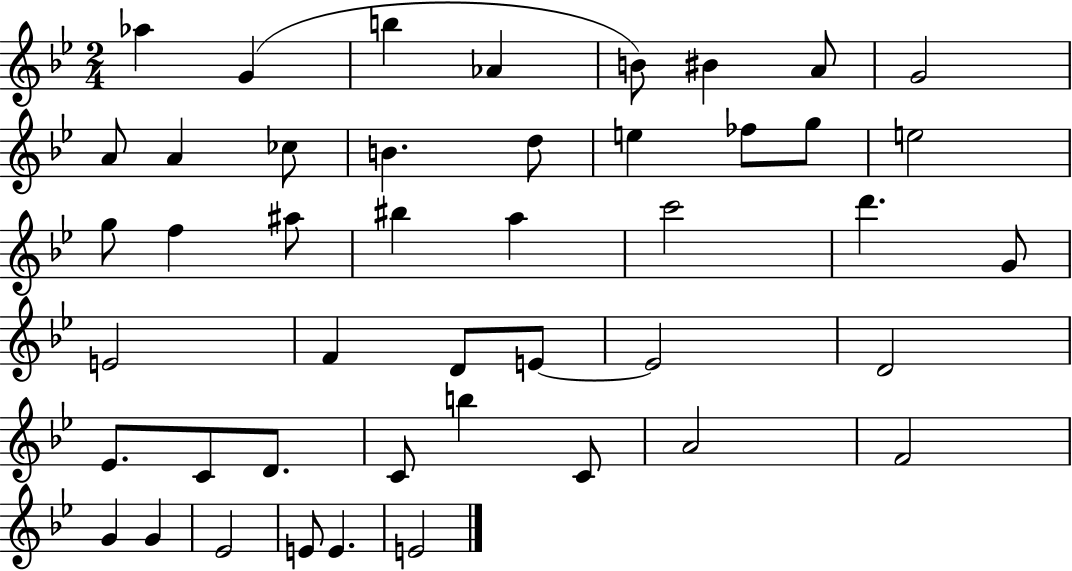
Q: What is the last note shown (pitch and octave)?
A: E4